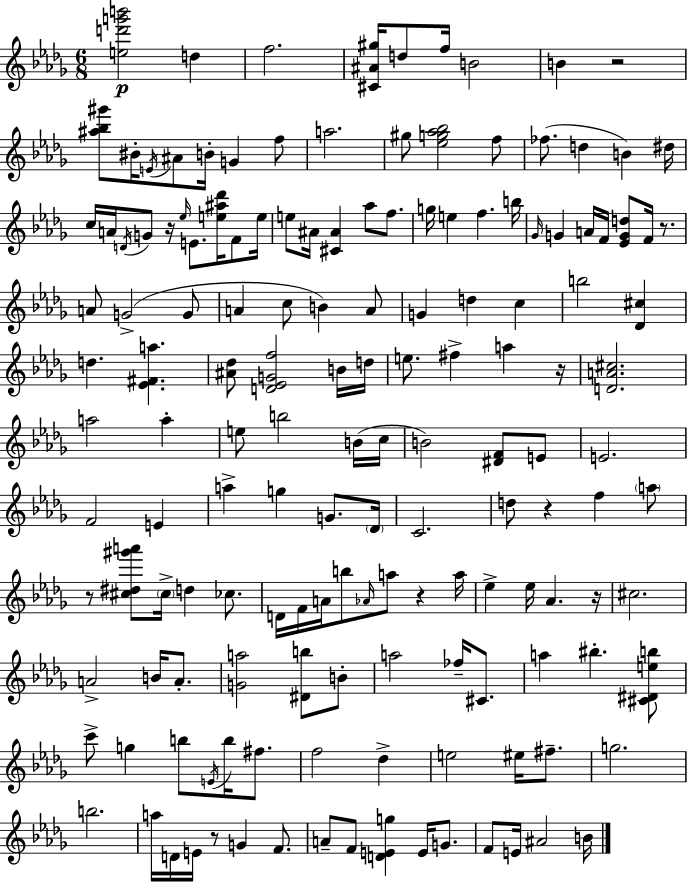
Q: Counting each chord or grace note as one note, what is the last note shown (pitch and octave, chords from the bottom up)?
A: B4